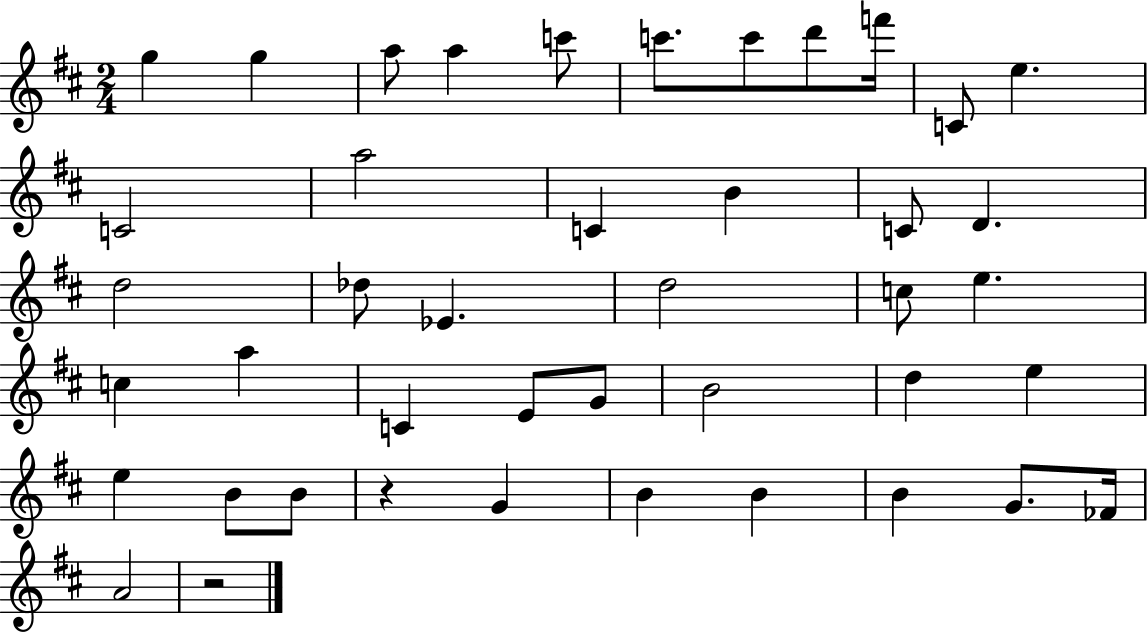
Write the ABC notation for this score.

X:1
T:
M:2/4
L:1/8
K:D
g2 g2 | a a2 =c' | =c'3/2 =c' d' =f'/2 | =C e3 |
=C4 | a4 | =C2 B2 | =C D3 |
d4 | _d _E3 | d4 | =c e3 |
=c2 a2 | =C2 E G | B4 | d2 e2 |
e2 B B | z2 G2 | B2 B2 | B2 G3/2 _F/2 |
A4 | z4 |]